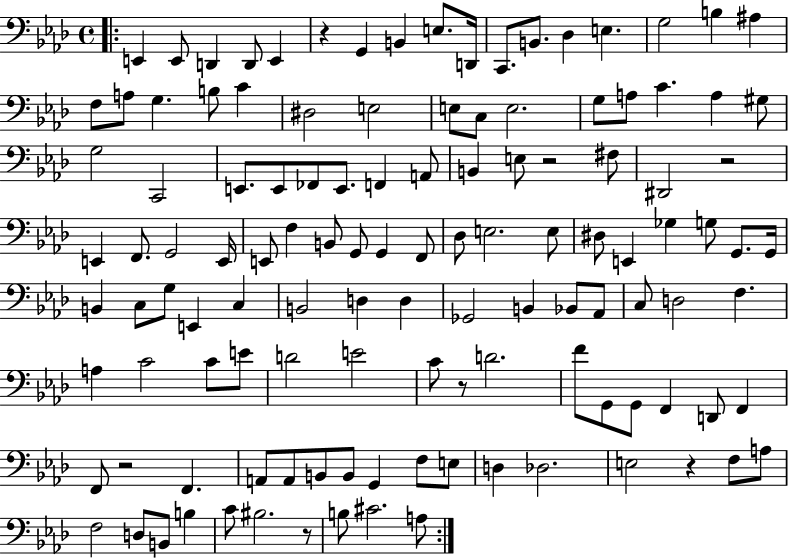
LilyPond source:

{
  \clef bass
  \time 4/4
  \defaultTimeSignature
  \key aes \major
  \repeat volta 2 { \bar ".|:" e,4 e,8 d,4 d,8 e,4 | r4 g,4 b,4 e8. d,16 | c,8. b,8. des4 e4. | g2 b4 ais4 | \break f8 a8 g4. b8 c'4 | dis2 e2 | e8 c8 e2. | g8 a8 c'4. a4 gis8 | \break g2 c,2 | e,8. e,8 fes,8 e,8. f,4 a,8 | b,4 e8 r2 fis8 | dis,2 r2 | \break e,4 f,8. g,2 e,16 | e,8 f4 b,8 g,8 g,4 f,8 | des8 e2. e8 | dis8 e,4 ges4 g8 g,8. g,16 | \break b,4 c8 g8 e,4 c4 | b,2 d4 d4 | ges,2 b,4 bes,8 aes,8 | c8 d2 f4. | \break a4 c'2 c'8 e'8 | d'2 e'2 | c'8 r8 d'2. | f'8 g,8 g,8 f,4 d,8 f,4 | \break f,8 r2 f,4. | a,8 a,8 b,8 b,8 g,4 f8 e8 | d4 des2. | e2 r4 f8 a8 | \break f2 d8 b,8 b4 | c'8 bis2. r8 | b8 cis'2. a8 | }
}